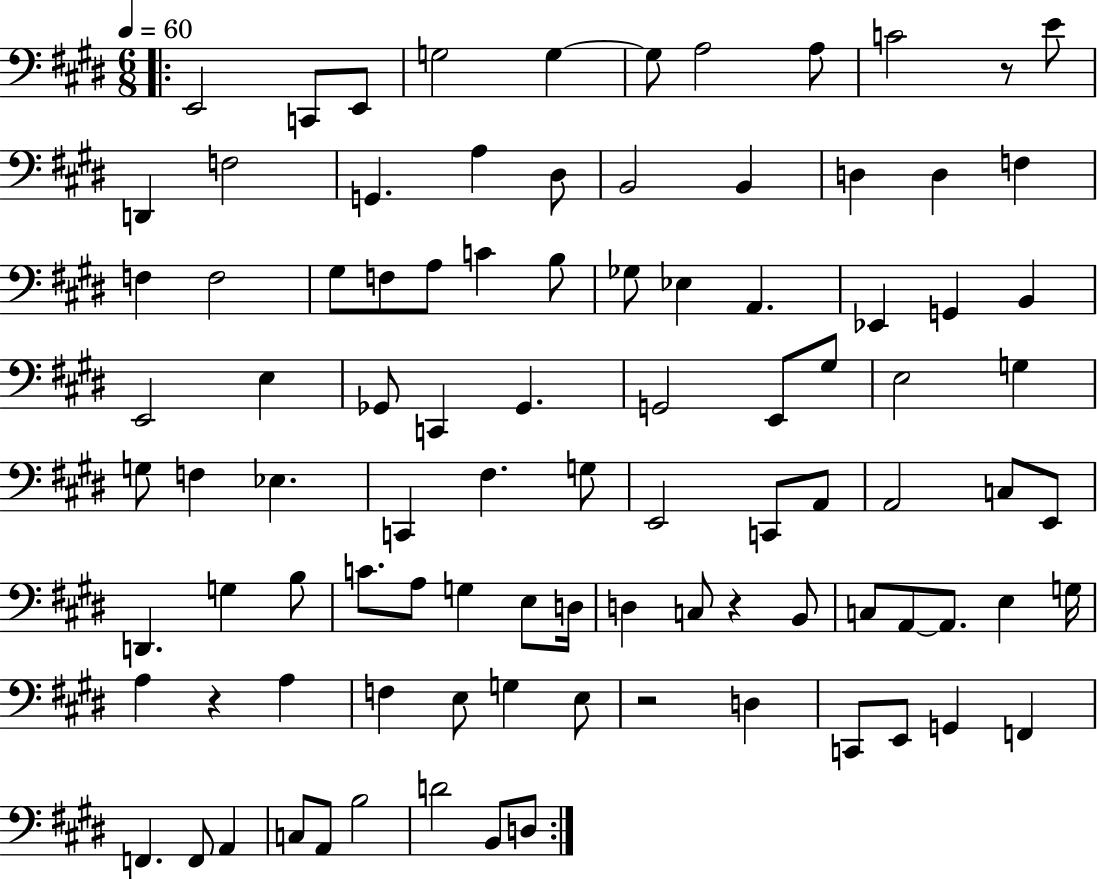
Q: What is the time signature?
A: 6/8